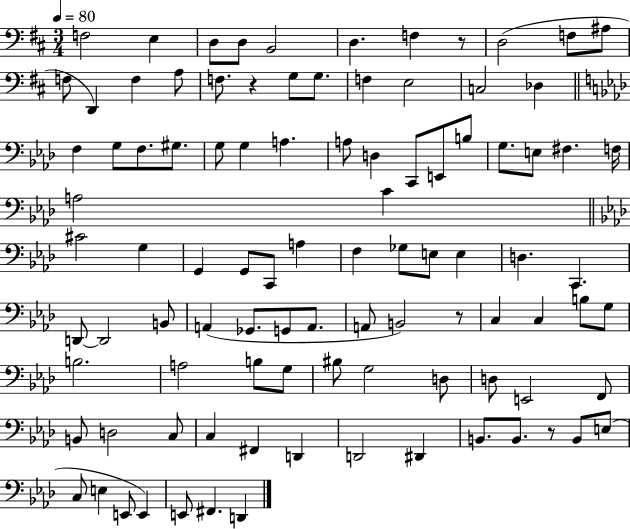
F3/h E3/q D3/e D3/e B2/h D3/q. F3/q R/e D3/h F3/e A#3/e F3/e D2/q F3/q A3/e F3/e. R/q G3/e G3/e. F3/q E3/h C3/h Db3/q F3/q G3/e F3/e. G#3/e. G3/e G3/q A3/q. A3/e D3/q C2/e E2/e B3/e G3/e. E3/e F#3/q. F3/s A3/h C4/q C#4/h G3/q G2/q G2/e C2/e A3/q F3/q Gb3/e E3/e E3/q D3/q. C2/q. D2/e D2/h B2/e A2/q Gb2/e. G2/e A2/e. A2/e B2/h R/e C3/q C3/q B3/e G3/e B3/h. A3/h B3/e G3/e B#3/e G3/h D3/e D3/e E2/h F2/e B2/e D3/h C3/e C3/q F#2/q D2/q D2/h D#2/q B2/e. B2/e. R/e B2/e E3/e C3/e E3/q E2/e E2/q E2/e F#2/q. D2/q